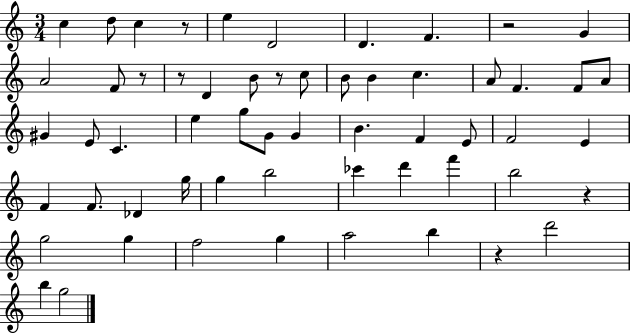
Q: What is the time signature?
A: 3/4